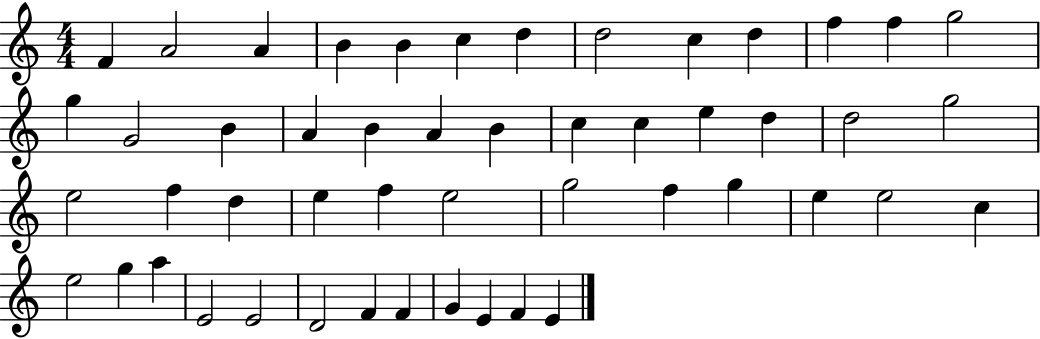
X:1
T:
M:4/4
L:1/8
K:C
F2 A4 A2 | B2 B2 c2 d2 | d4 c2 d2 | f2 f2 g4 |
g2 G4 B2 | A2 B2 A2 B2 | c2 c2 e2 d2 | d4 g4 |
e4 f2 d2 | e2 f2 e4 | g4 f2 g2 | e2 e4 c2 |
e4 g2 a2 | E4 E4 | D4 F2 F2 | G2 E2 F2 E2 |]